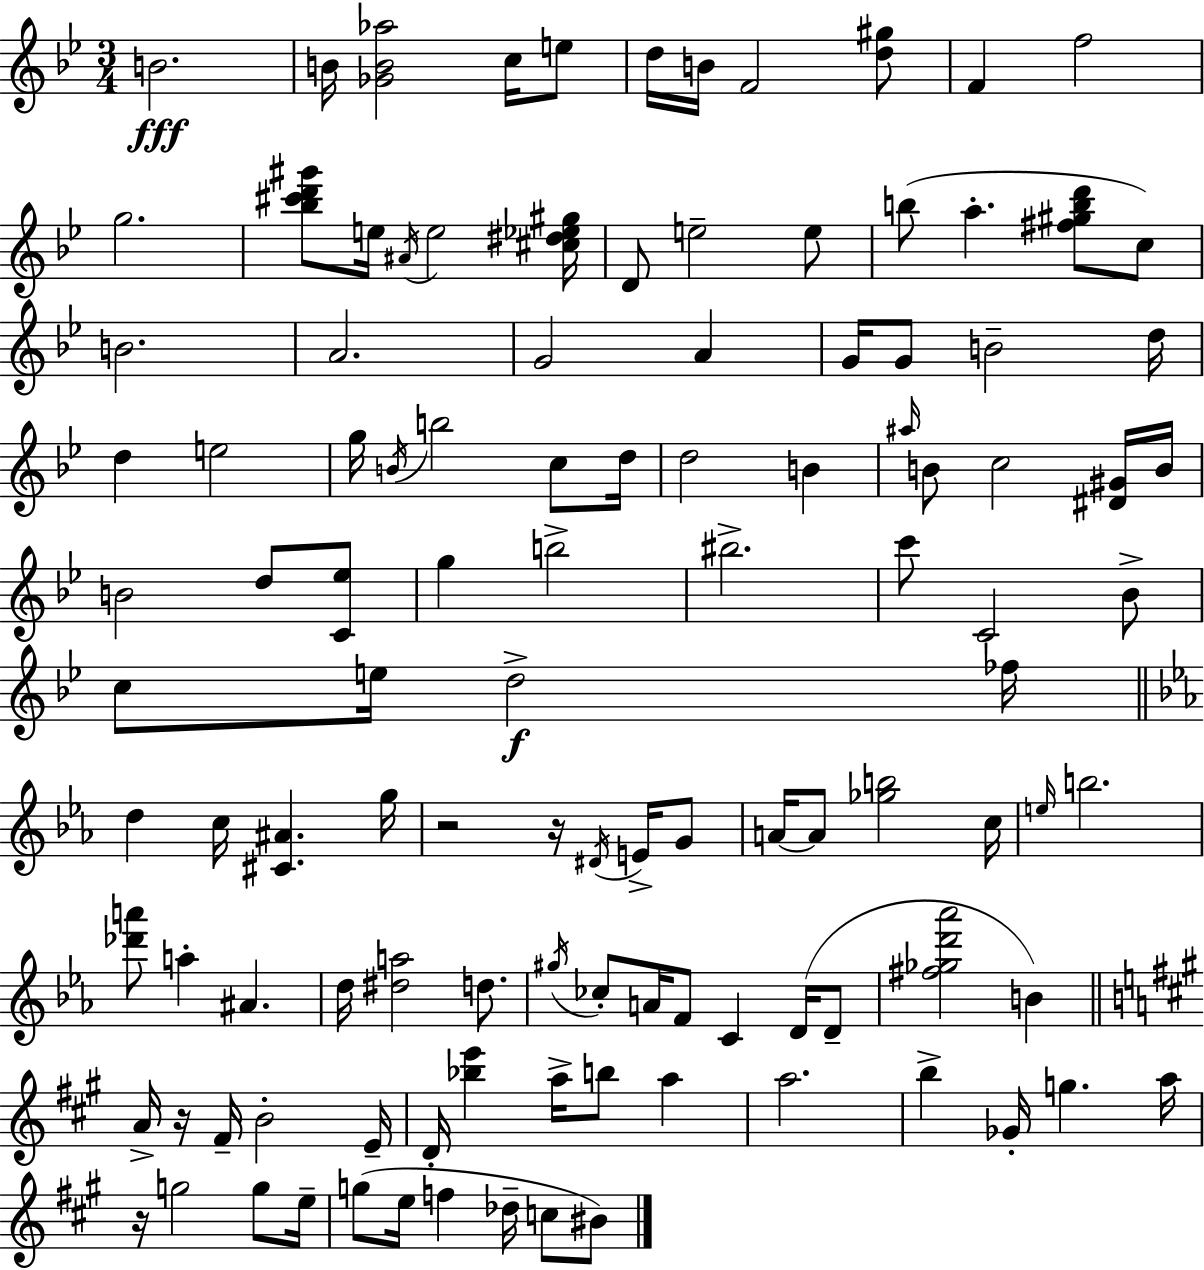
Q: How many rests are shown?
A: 4